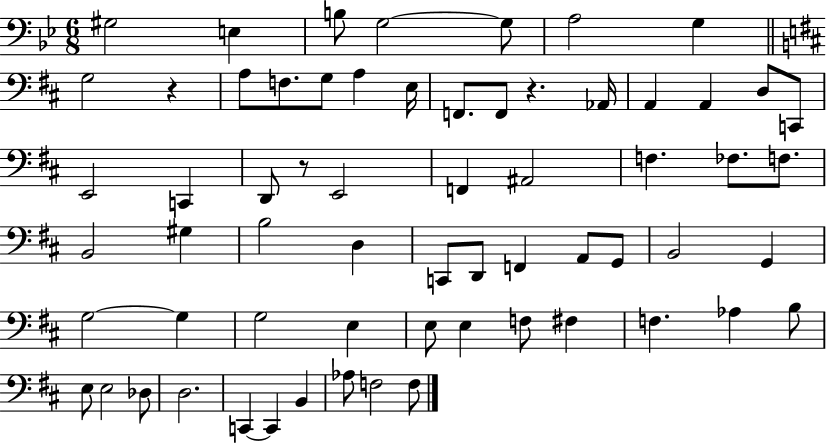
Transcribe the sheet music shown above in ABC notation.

X:1
T:
M:6/8
L:1/8
K:Bb clef=bass
^G,4 =E,2 | =B, G,4- G, | A,4 G,2 ||
K:Bm clef=bass
G,4 z2 | A, =F,3/2 G, A,2 E,/2 | =F,,3/2 =F,, z3 _A,,/2 | A,,2 A,,2 D, =C,, |
E,,4 =C,,2 | D,, z E,,4 | =F,,2 ^A,,4 | =F,3 _F,3/2 =F,3/2 |
B,,4 ^G,2 | B,4 D,2 | =C,, D,, =F,,2 A,, G,, | B,,4 G,,2 |
G,4- G,2 | G,4 E,2 | E, E,2 =F, ^F,2 | =F,3 _A,2 B, |
E, E,4 _D, | D,6 | =C,,2- =C,,2 B,,2 | _A, =F,4 =F, |]